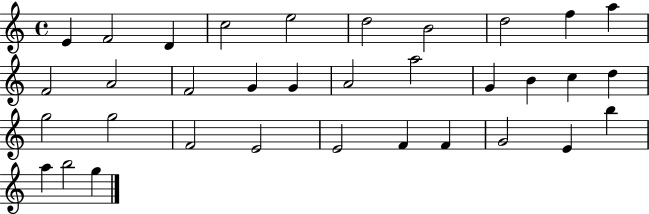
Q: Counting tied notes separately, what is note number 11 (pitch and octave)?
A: F4